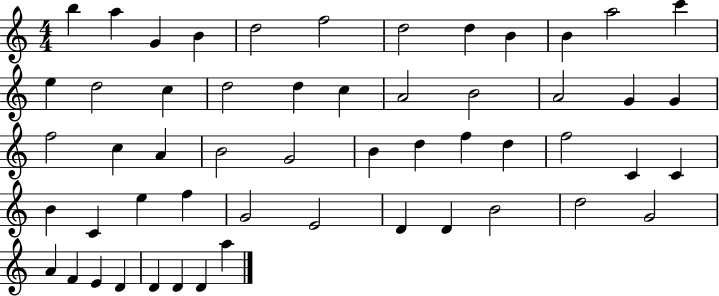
B5/q A5/q G4/q B4/q D5/h F5/h D5/h D5/q B4/q B4/q A5/h C6/q E5/q D5/h C5/q D5/h D5/q C5/q A4/h B4/h A4/h G4/q G4/q F5/h C5/q A4/q B4/h G4/h B4/q D5/q F5/q D5/q F5/h C4/q C4/q B4/q C4/q E5/q F5/q G4/h E4/h D4/q D4/q B4/h D5/h G4/h A4/q F4/q E4/q D4/q D4/q D4/q D4/q A5/q